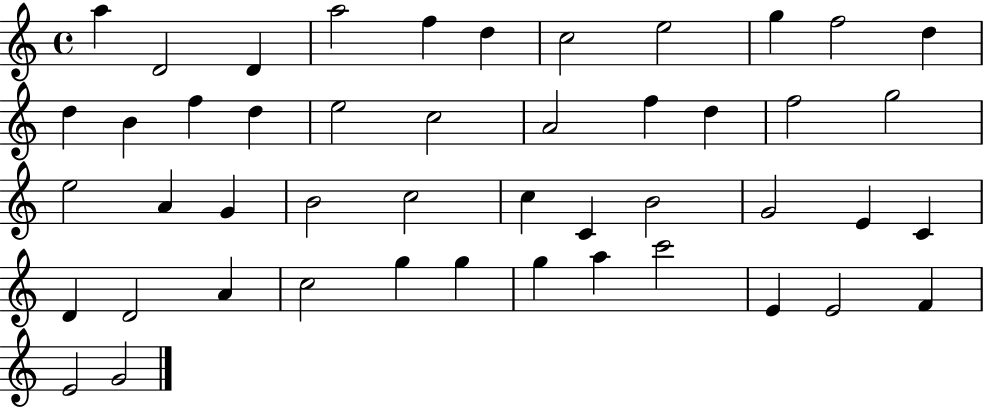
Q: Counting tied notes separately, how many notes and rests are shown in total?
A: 47